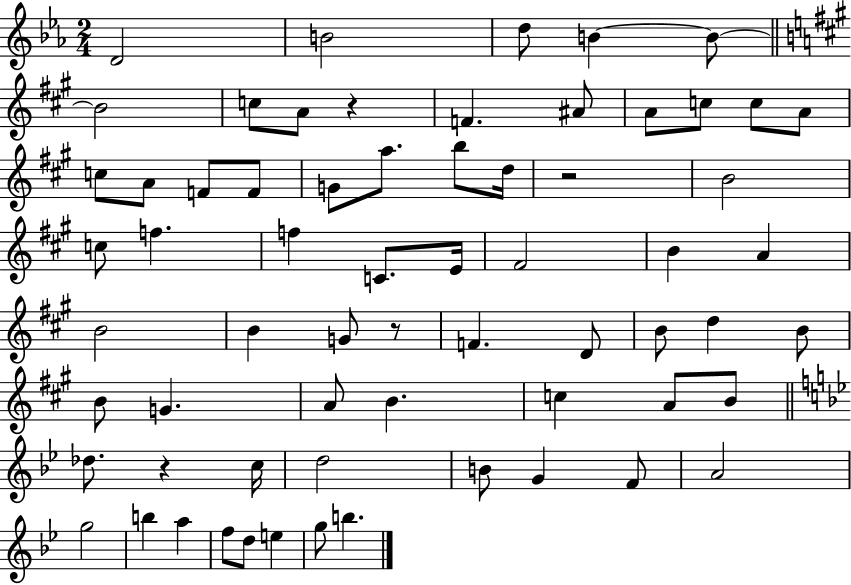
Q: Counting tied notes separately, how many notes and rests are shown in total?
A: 65